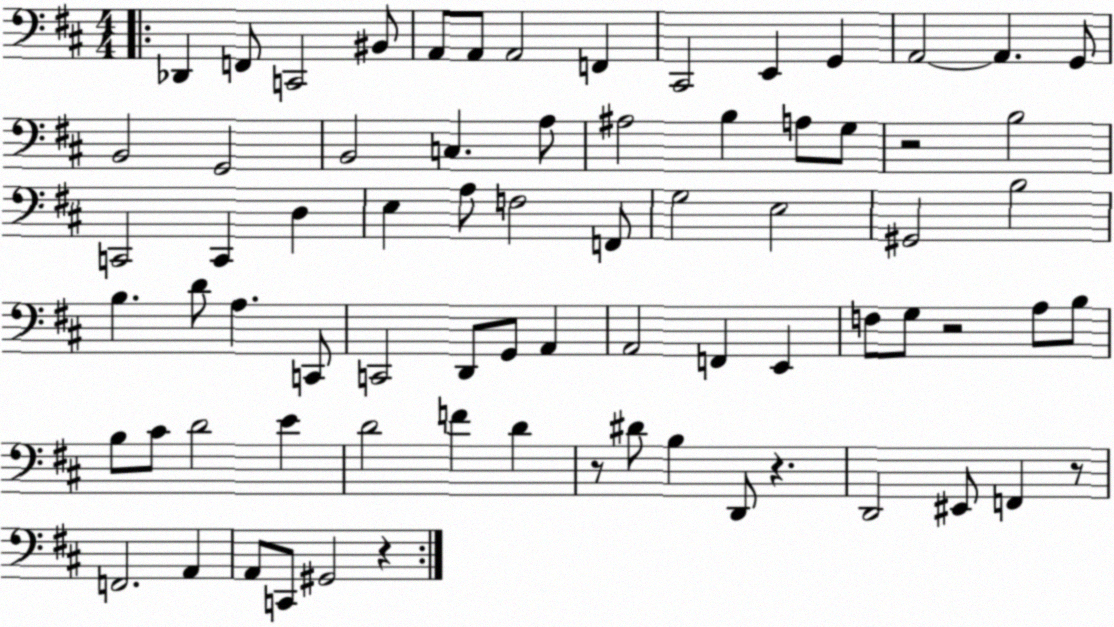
X:1
T:
M:4/4
L:1/8
K:D clef=bass
|: _D,,2 =F,, =C,,4 ^B,, | A,, A,, A,,4 =F,,2 | C,,4 E,,2 G,,2 | A,,4- A,,3 G,, |
B,,4 G,,4 | B,,4 =C,3 A, | ^A,4 B,2 =A, G, | z4 B,4 |
=C,,4 =C,,2 D,2 | E,2 A, =F,4 =F,, | G,4 E,4 | ^G,,4 B,4 |
B,3 D A,3 =C,, | =C,,4 D,, G,, A,,2 | A,,4 =F,,2 E,,2 | =F, G, z4 A, B, |
B, C D4 E2 | D4 =F2 D2 | z ^D B,2 =D,, z3 | D,,4 ^E,, =F,,2 z |
=F,,6 A,,2 | A,, =C,, ^G,,4 z2 :|